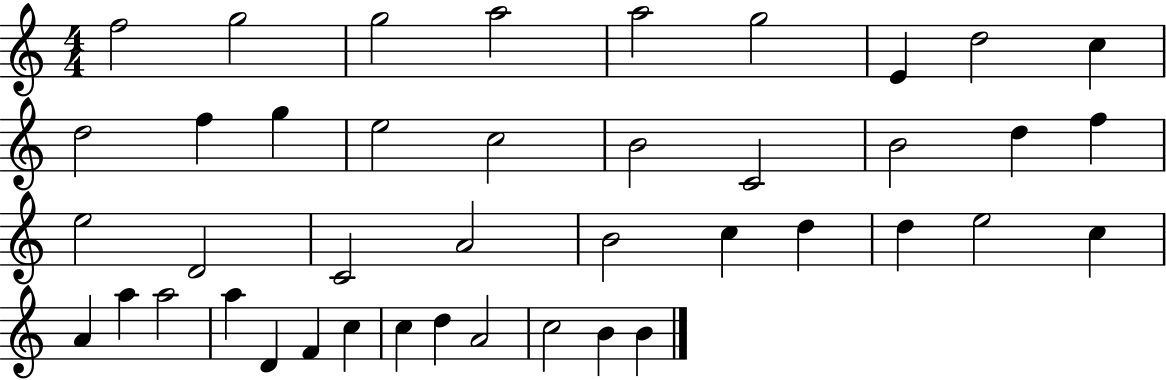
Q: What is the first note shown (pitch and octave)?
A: F5